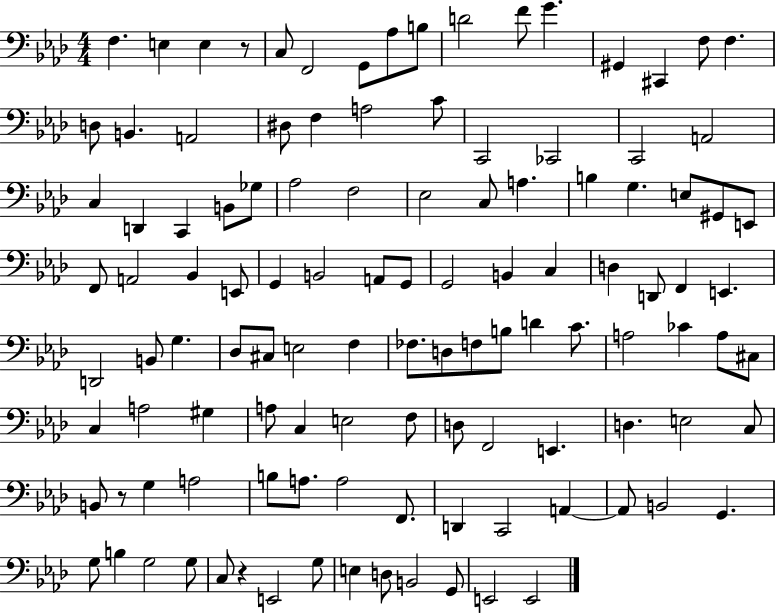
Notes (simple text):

F3/q. E3/q E3/q R/e C3/e F2/h G2/e Ab3/e B3/e D4/h F4/e G4/q. G#2/q C#2/q F3/e F3/q. D3/e B2/q. A2/h D#3/e F3/q A3/h C4/e C2/h Cb2/h C2/h A2/h C3/q D2/q C2/q B2/e Gb3/e Ab3/h F3/h Eb3/h C3/e A3/q. B3/q G3/q. E3/e G#2/e E2/e F2/e A2/h Bb2/q E2/e G2/q B2/h A2/e G2/e G2/h B2/q C3/q D3/q D2/e F2/q E2/q. D2/h B2/e G3/q. Db3/e C#3/e E3/h F3/q Fb3/e. D3/e F3/e B3/e D4/q C4/e. A3/h Cb4/q A3/e C#3/e C3/q A3/h G#3/q A3/e C3/q E3/h F3/e D3/e F2/h E2/q. D3/q. E3/h C3/e B2/e R/e G3/q A3/h B3/e A3/e. A3/h F2/e. D2/q C2/h A2/q A2/e B2/h G2/q. G3/e B3/q G3/h G3/e C3/e R/q E2/h G3/e E3/q D3/e B2/h G2/e E2/h E2/h